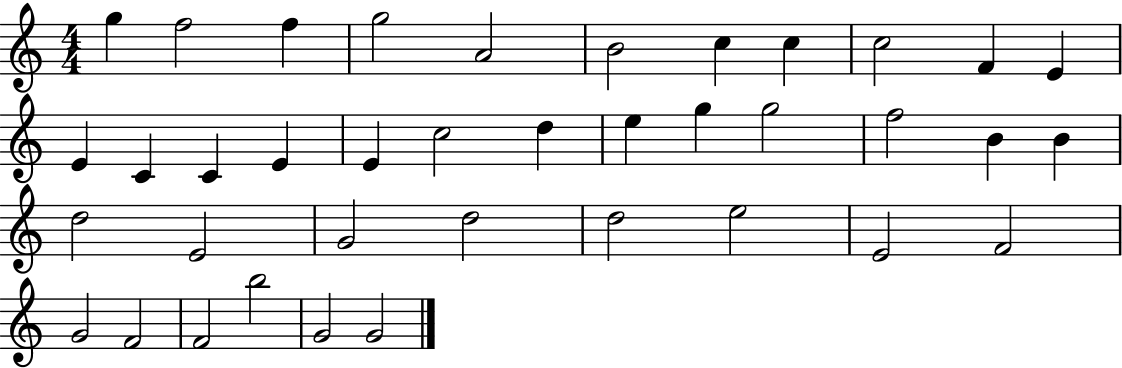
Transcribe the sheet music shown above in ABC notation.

X:1
T:
M:4/4
L:1/8
K:C
g2 f4 f2 | g4 A4 | B4 c2 c2 | c4 F2 E2 |
E2 C2 C2 E2 | E2 c4 d2 | e2 g2 g4 | f4 B2 B2 |
d4 E4 | G4 d4 | d4 e4 | E4 F4 |
G4 F4 | F4 b4 | G4 G4 |]